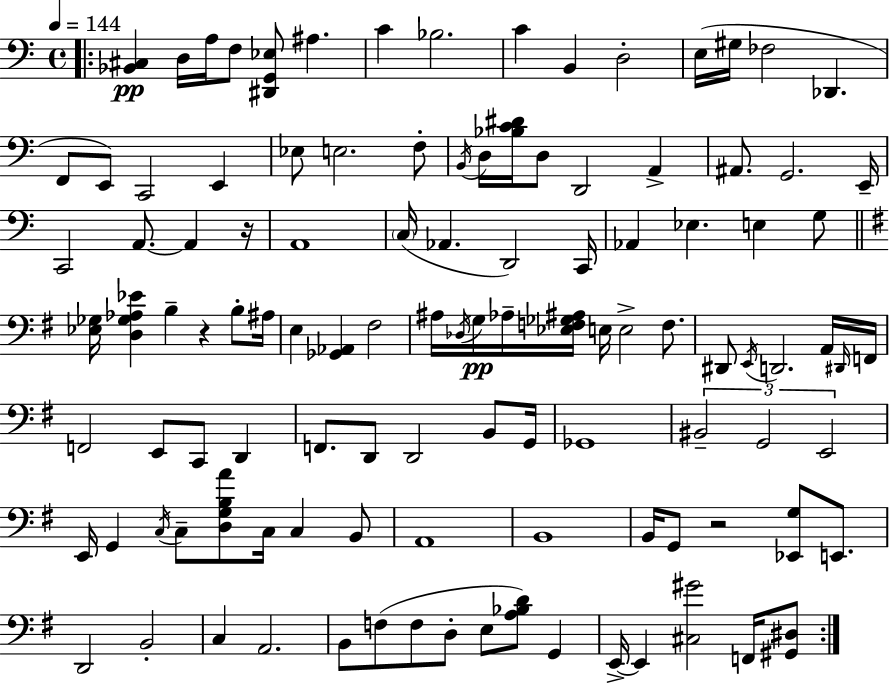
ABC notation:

X:1
T:
M:C
L:1/8
Q:1/4=144
K:Am clef=bass
|: !pp![_B,,^C,]2 D,/2 A,/2 F, [^D,,G,,_E,] ^A,3 | C2 _B,6 | C2 B,,2 .D,4 | (E,/2 ^G,/2 _F,4 _D,,3 |
F,, E,,) C,,4 E,,2 | _E, =E,6 .F, | {/B,,/2} D,/2 [_B,C^D]/2 =D, =D,,4 !accent!A,,2 | ^A,,3/2 G,,6 !tenuto!E,,/2 |
C,,4 A,,3/2- A,,2 z/2 | A,,8 | (C,/2 _A,,3 D,,4) C,,/2 | _A,,2 _E,3 =E,2 G, ||
K:Em clef=bass
[_E,_G,]/2 [D,_G,_A,_E]2 !tenuto!B,2 z2 .B, ^A,/2 | E,2 [_G,,_A,,]2 F,4 | ^A,/2 {/_D,/2} !pp!G,/2 !tenuto!_A,/2 [_E,=F,_G,^A,]/2 =E,/2 !accent!=E,4 =F,3/2 | ^D,, {/E,,/2} =D,,6 A,,/2 {^D,,/2} =F,,/2 |
=F,,4 E,, C,, D,,2 | =F,,3/2 D,, D,,4 B,, G,,/2 | _G,,8 | (3!tenuto!^B,,4 G,,4 E,,4 |
E,,/2 G,,2 {/C,/2} !tenuto!C, [D,G,B,A] C,/2 C,2 B,, | A,,8 | B,,8 | B,,/2 G,, z4 [_E,,G,] =E,,3/2 |
D,,4 .B,,4 | C,2 A,,6 | B,, (=F, =F, .D, E, [A,_B,D]) G,,2 | !accent!E,,/2- E,,2 [^C,^G]4 =F,,/2 [^G,,^D,] :|